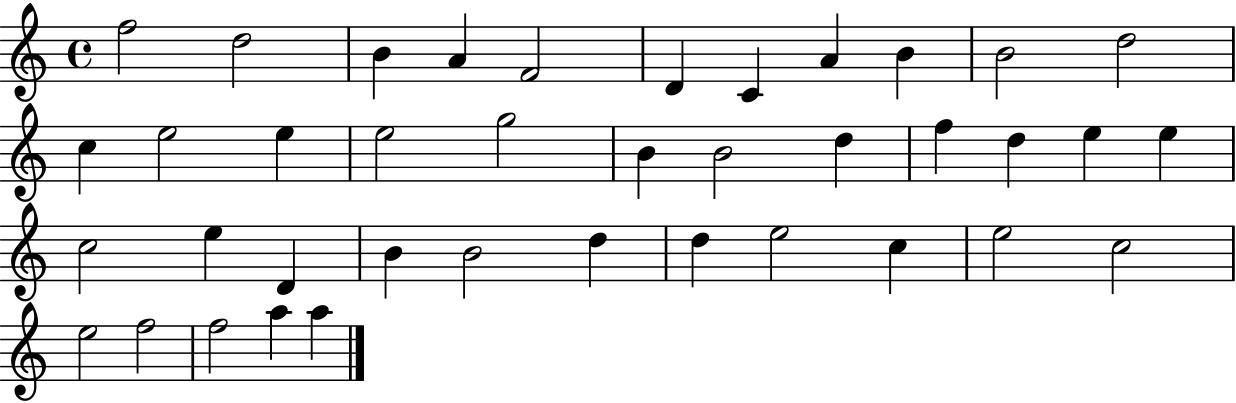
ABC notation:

X:1
T:
M:C
L:1/8
K:C
f4 d4 | B2 A2 F4 | D2 C2 A2 B2 | B4 d4 |
c2 e4 e2 | e4 g4 | B2 B4 d2 | f2 d2 e2 e2 |
c4 e2 D2 | B2 B4 d2 | d2 e4 c2 | e4 c4 |
e4 f4 | f4 a2 a2 |]